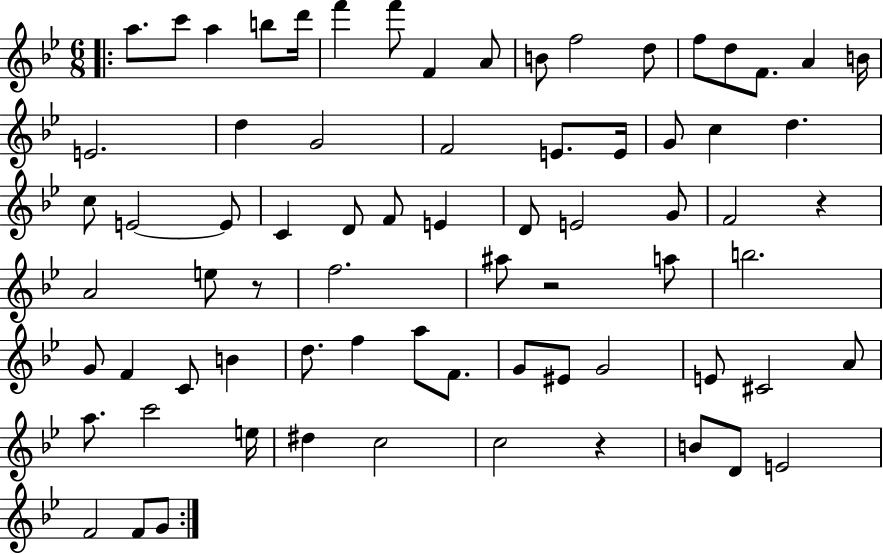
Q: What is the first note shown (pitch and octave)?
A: A5